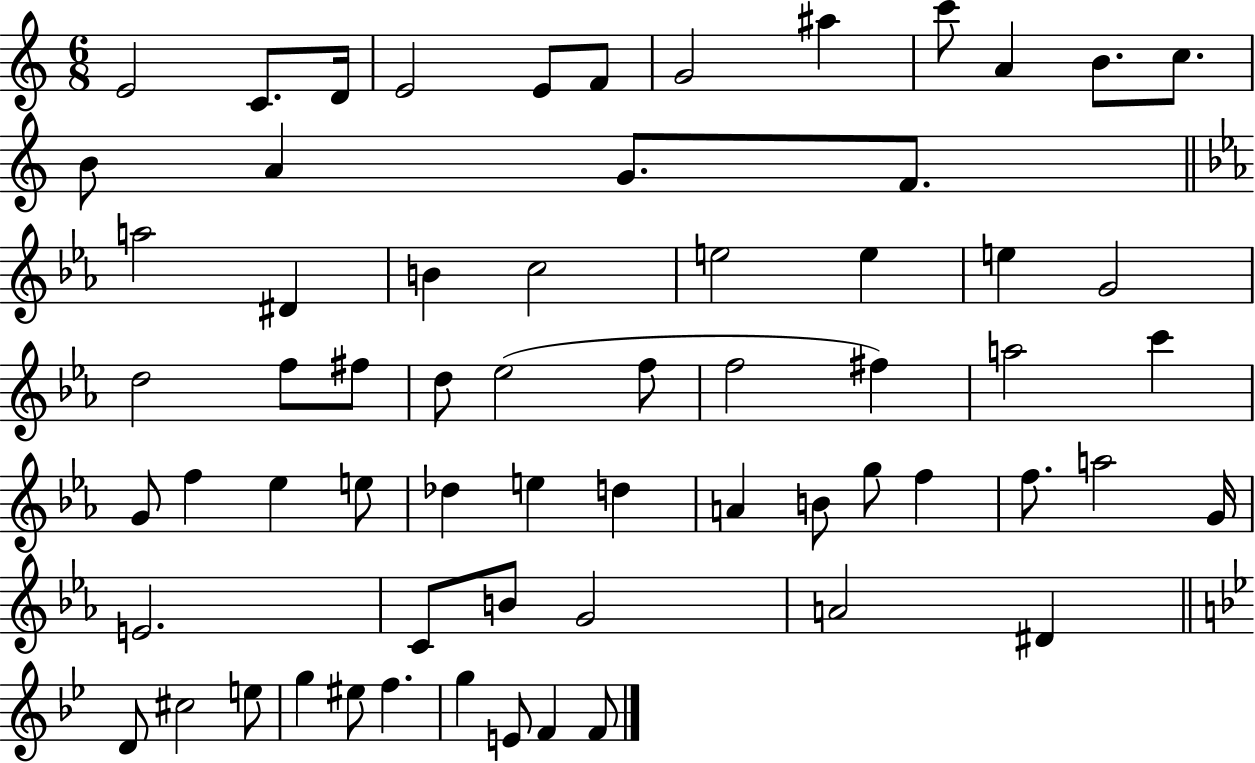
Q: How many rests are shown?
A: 0